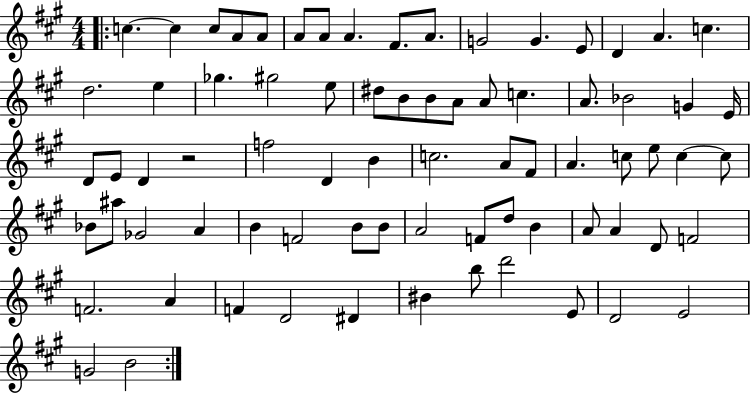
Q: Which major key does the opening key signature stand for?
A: A major